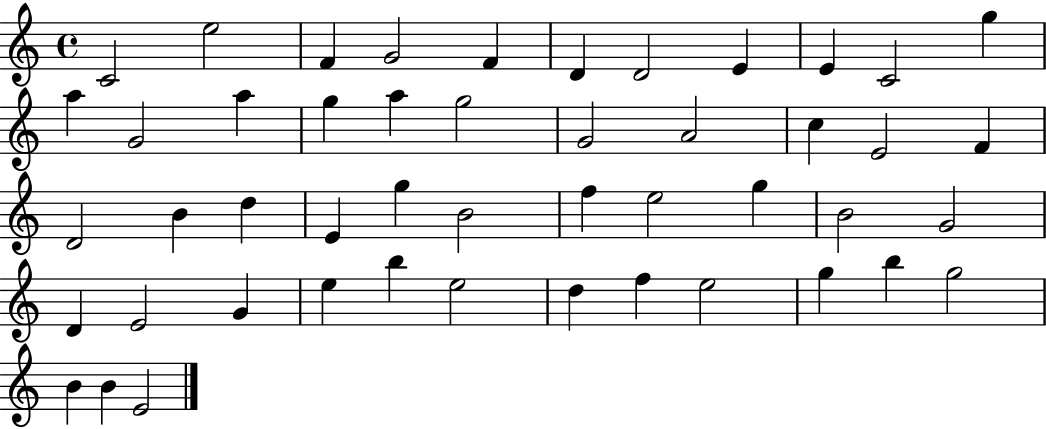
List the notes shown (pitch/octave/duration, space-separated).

C4/h E5/h F4/q G4/h F4/q D4/q D4/h E4/q E4/q C4/h G5/q A5/q G4/h A5/q G5/q A5/q G5/h G4/h A4/h C5/q E4/h F4/q D4/h B4/q D5/q E4/q G5/q B4/h F5/q E5/h G5/q B4/h G4/h D4/q E4/h G4/q E5/q B5/q E5/h D5/q F5/q E5/h G5/q B5/q G5/h B4/q B4/q E4/h